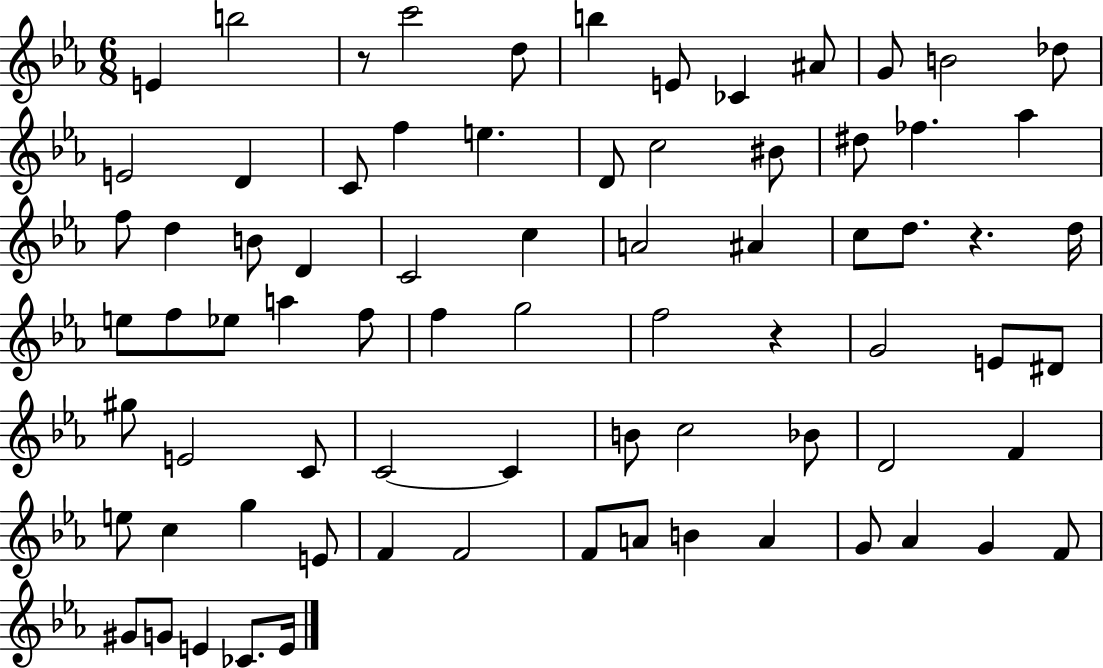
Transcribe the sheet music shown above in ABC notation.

X:1
T:
M:6/8
L:1/8
K:Eb
=E2 =b4 | z c'4 d | =b2 =E _C2 ^A | G =B4 _d |
=E4 D2 | C f2 =e3 | D c4 ^B | ^d _f3 a2 |
f d2 =B D2 | C4 c2 | =A4 ^A2 | c d3/2 z3 d/2 |
=e f _e =a2 f | f2 g4 | f4 z2 | G4 =E ^D |
^g =E4 C | C4- C2 | =B c4 _B | D4 F2 |
=e c2 g2 =E | F2 F4 | F =A =B2 =A2 | G A2 G2 F |
^G =G =E2 _C3/2 =E/2 |]